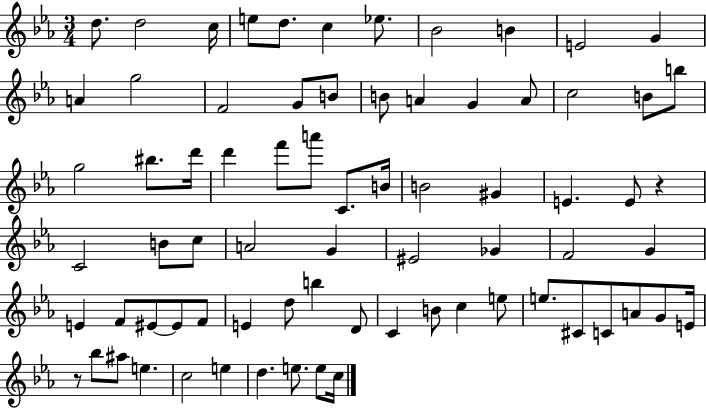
D5/e. D5/h C5/s E5/e D5/e. C5/q Eb5/e. Bb4/h B4/q E4/h G4/q A4/q G5/h F4/h G4/e B4/e B4/e A4/q G4/q A4/e C5/h B4/e B5/e G5/h B#5/e. D6/s D6/q F6/e A6/e C4/e. B4/s B4/h G#4/q E4/q. E4/e R/q C4/h B4/e C5/e A4/h G4/q E#4/h Gb4/q F4/h G4/q E4/q F4/e E#4/e E#4/e F4/e E4/q D5/e B5/q D4/e C4/q B4/e C5/q E5/e E5/e. C#4/e C4/e A4/e G4/e E4/s R/e Bb5/e A#5/e E5/q. C5/h E5/q D5/q. E5/e. E5/e C5/s